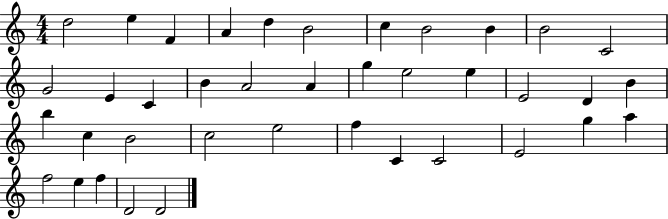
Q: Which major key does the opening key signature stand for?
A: C major